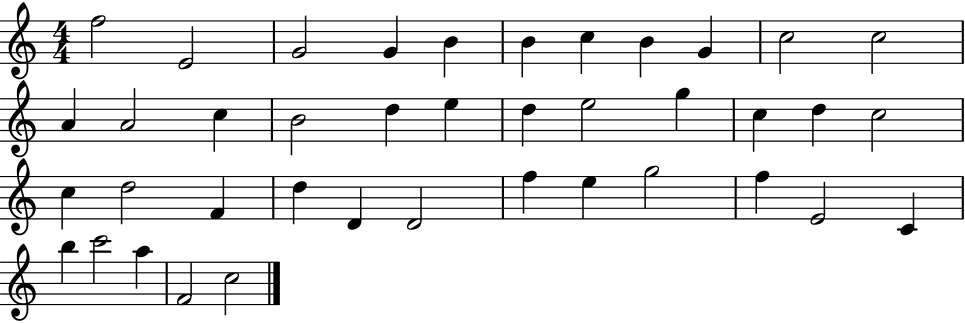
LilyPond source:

{
  \clef treble
  \numericTimeSignature
  \time 4/4
  \key c \major
  f''2 e'2 | g'2 g'4 b'4 | b'4 c''4 b'4 g'4 | c''2 c''2 | \break a'4 a'2 c''4 | b'2 d''4 e''4 | d''4 e''2 g''4 | c''4 d''4 c''2 | \break c''4 d''2 f'4 | d''4 d'4 d'2 | f''4 e''4 g''2 | f''4 e'2 c'4 | \break b''4 c'''2 a''4 | f'2 c''2 | \bar "|."
}